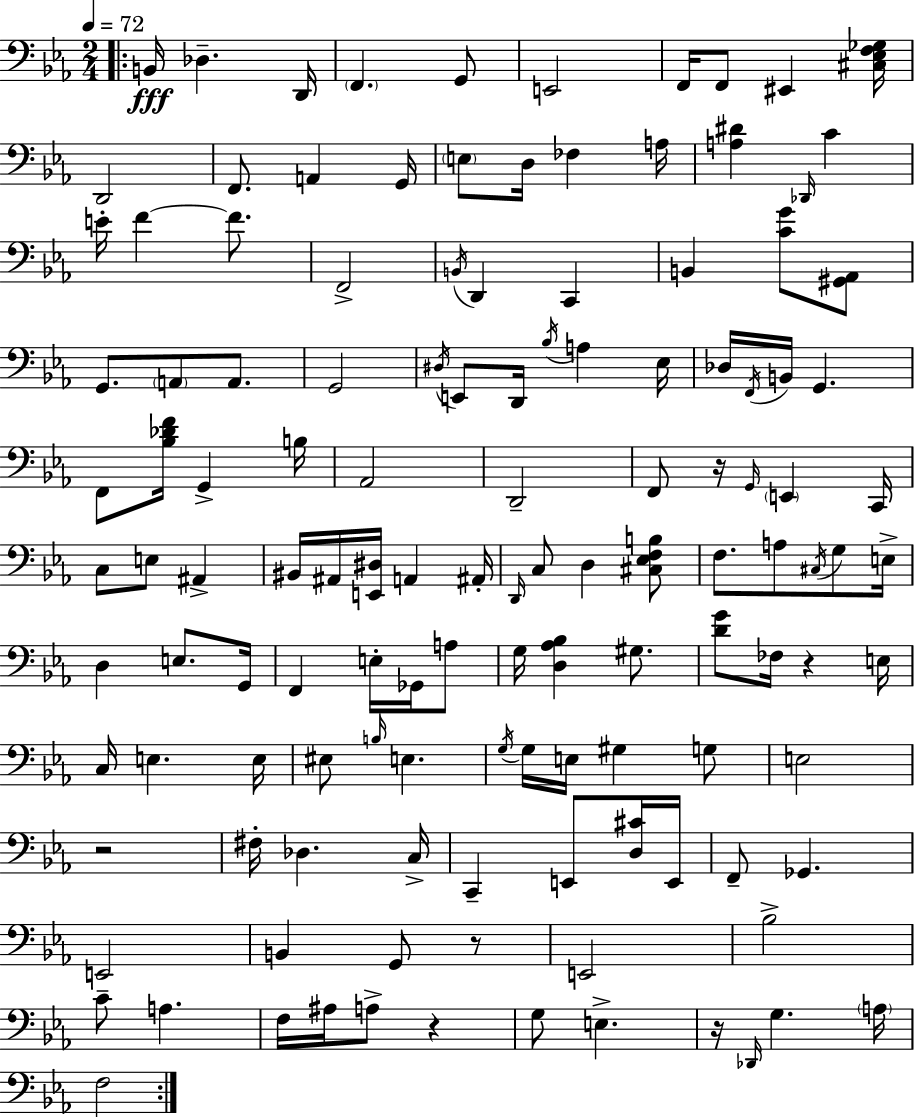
{
  \clef bass
  \numericTimeSignature
  \time 2/4
  \key ees \major
  \tempo 4 = 72
  \repeat volta 2 { \bar ".|:" b,16\fff des4.-- d,16 | \parenthesize f,4. g,8 | e,2 | f,16 f,8 eis,4 <cis ees f ges>16 | \break d,2 | f,8. a,4 g,16 | \parenthesize e8 d16 fes4 a16 | <a dis'>4 \grace { des,16 } c'4 | \break e'16-. f'4~ f'8. | f,2-> | \acciaccatura { b,16 } d,4 c,4 | b,4 <c' g'>8 <gis, aes,>8 | \break g,8. \parenthesize a,8 a,8. | g,2 | \acciaccatura { dis16 } e,8 d,16 \acciaccatura { bes16 } a4 ees16 | des16 \acciaccatura { f,16 } b,16 g,4. | \break f,8 <bes des' f'>16 g,4-> b16 | aes,2 | d,2-- | f,8 r16 \grace { g,16 } \parenthesize e,4 c,16 | \break c8 e8 ais,4-> | bis,16 ais,16 <e, dis>16 a,4 ais,16-. | \grace { d,16 } c8 d4 <cis ees f b>8 | f8. a8 \acciaccatura { cis16 } g8 e16-> | \break d4 e8. g,16 | f,4 e16-. ges,16 a8 | g16 <d aes bes>4 gis8. | <d' g'>8 fes16 r4 e16 | \break c16 e4. e16 | eis8 \grace { b16 } e4. | \acciaccatura { g16 } g16 e16 gis4 g8 | e2 | \break r2 | fis16-. des4. c16-> | c,4-- e,8 <d cis'>16 e,16 | f,8-- ges,4. | \break e,2 | b,4 g,8 r8 | e,2 | bes2-> | \break c'8-- a4. | f16 ais16 a8-> r4 | g8 e4.-> | r16 \grace { des,16 } g4. \parenthesize a16 | \break f2 | }
}